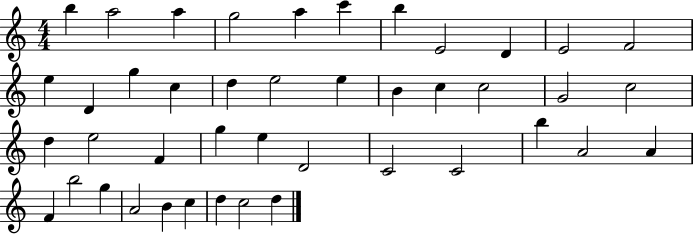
{
  \clef treble
  \numericTimeSignature
  \time 4/4
  \key c \major
  b''4 a''2 a''4 | g''2 a''4 c'''4 | b''4 e'2 d'4 | e'2 f'2 | \break e''4 d'4 g''4 c''4 | d''4 e''2 e''4 | b'4 c''4 c''2 | g'2 c''2 | \break d''4 e''2 f'4 | g''4 e''4 d'2 | c'2 c'2 | b''4 a'2 a'4 | \break f'4 b''2 g''4 | a'2 b'4 c''4 | d''4 c''2 d''4 | \bar "|."
}